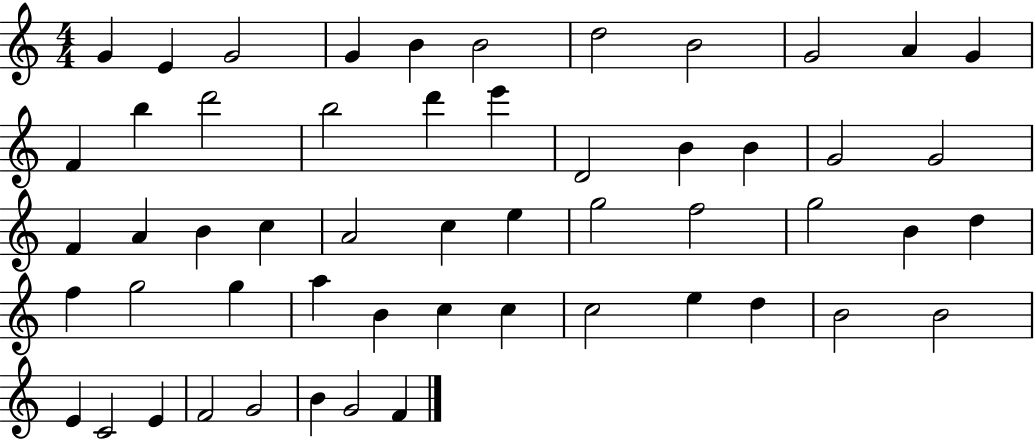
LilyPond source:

{
  \clef treble
  \numericTimeSignature
  \time 4/4
  \key c \major
  g'4 e'4 g'2 | g'4 b'4 b'2 | d''2 b'2 | g'2 a'4 g'4 | \break f'4 b''4 d'''2 | b''2 d'''4 e'''4 | d'2 b'4 b'4 | g'2 g'2 | \break f'4 a'4 b'4 c''4 | a'2 c''4 e''4 | g''2 f''2 | g''2 b'4 d''4 | \break f''4 g''2 g''4 | a''4 b'4 c''4 c''4 | c''2 e''4 d''4 | b'2 b'2 | \break e'4 c'2 e'4 | f'2 g'2 | b'4 g'2 f'4 | \bar "|."
}